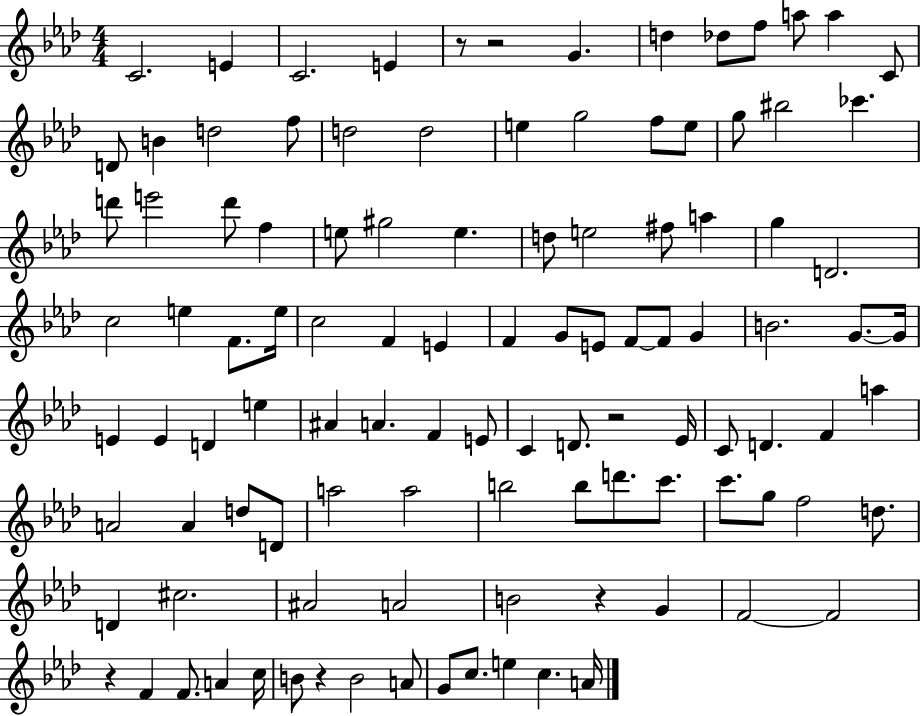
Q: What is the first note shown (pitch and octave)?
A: C4